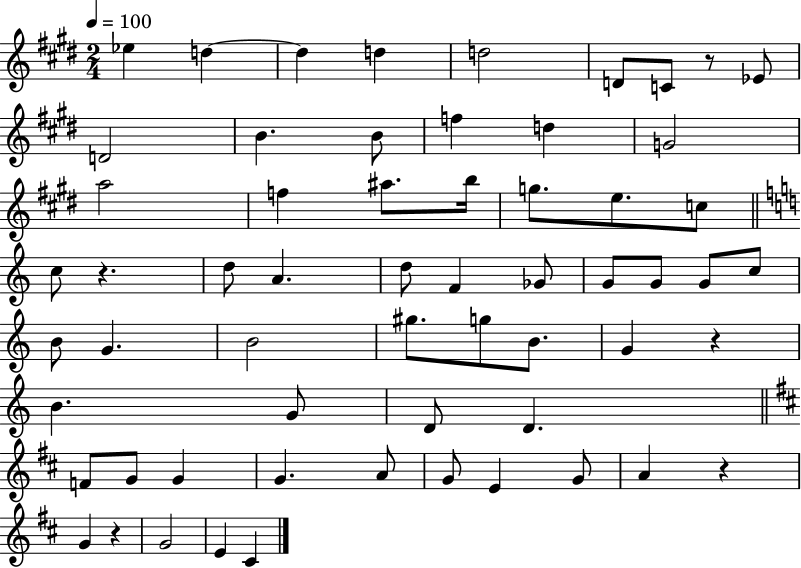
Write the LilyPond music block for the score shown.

{
  \clef treble
  \numericTimeSignature
  \time 2/4
  \key e \major
  \tempo 4 = 100
  ees''4 d''4~ | d''4 d''4 | d''2 | d'8 c'8 r8 ees'8 | \break d'2 | b'4. b'8 | f''4 d''4 | g'2 | \break a''2 | f''4 ais''8. b''16 | g''8. e''8. c''8 | \bar "||" \break \key c \major c''8 r4. | d''8 a'4. | d''8 f'4 ges'8 | g'8 g'8 g'8 c''8 | \break b'8 g'4. | b'2 | gis''8. g''8 b'8. | g'4 r4 | \break b'4. g'8 | d'8 d'4. | \bar "||" \break \key d \major f'8 g'8 g'4 | g'4. a'8 | g'8 e'4 g'8 | a'4 r4 | \break g'4 r4 | g'2 | e'4 cis'4 | \bar "|."
}